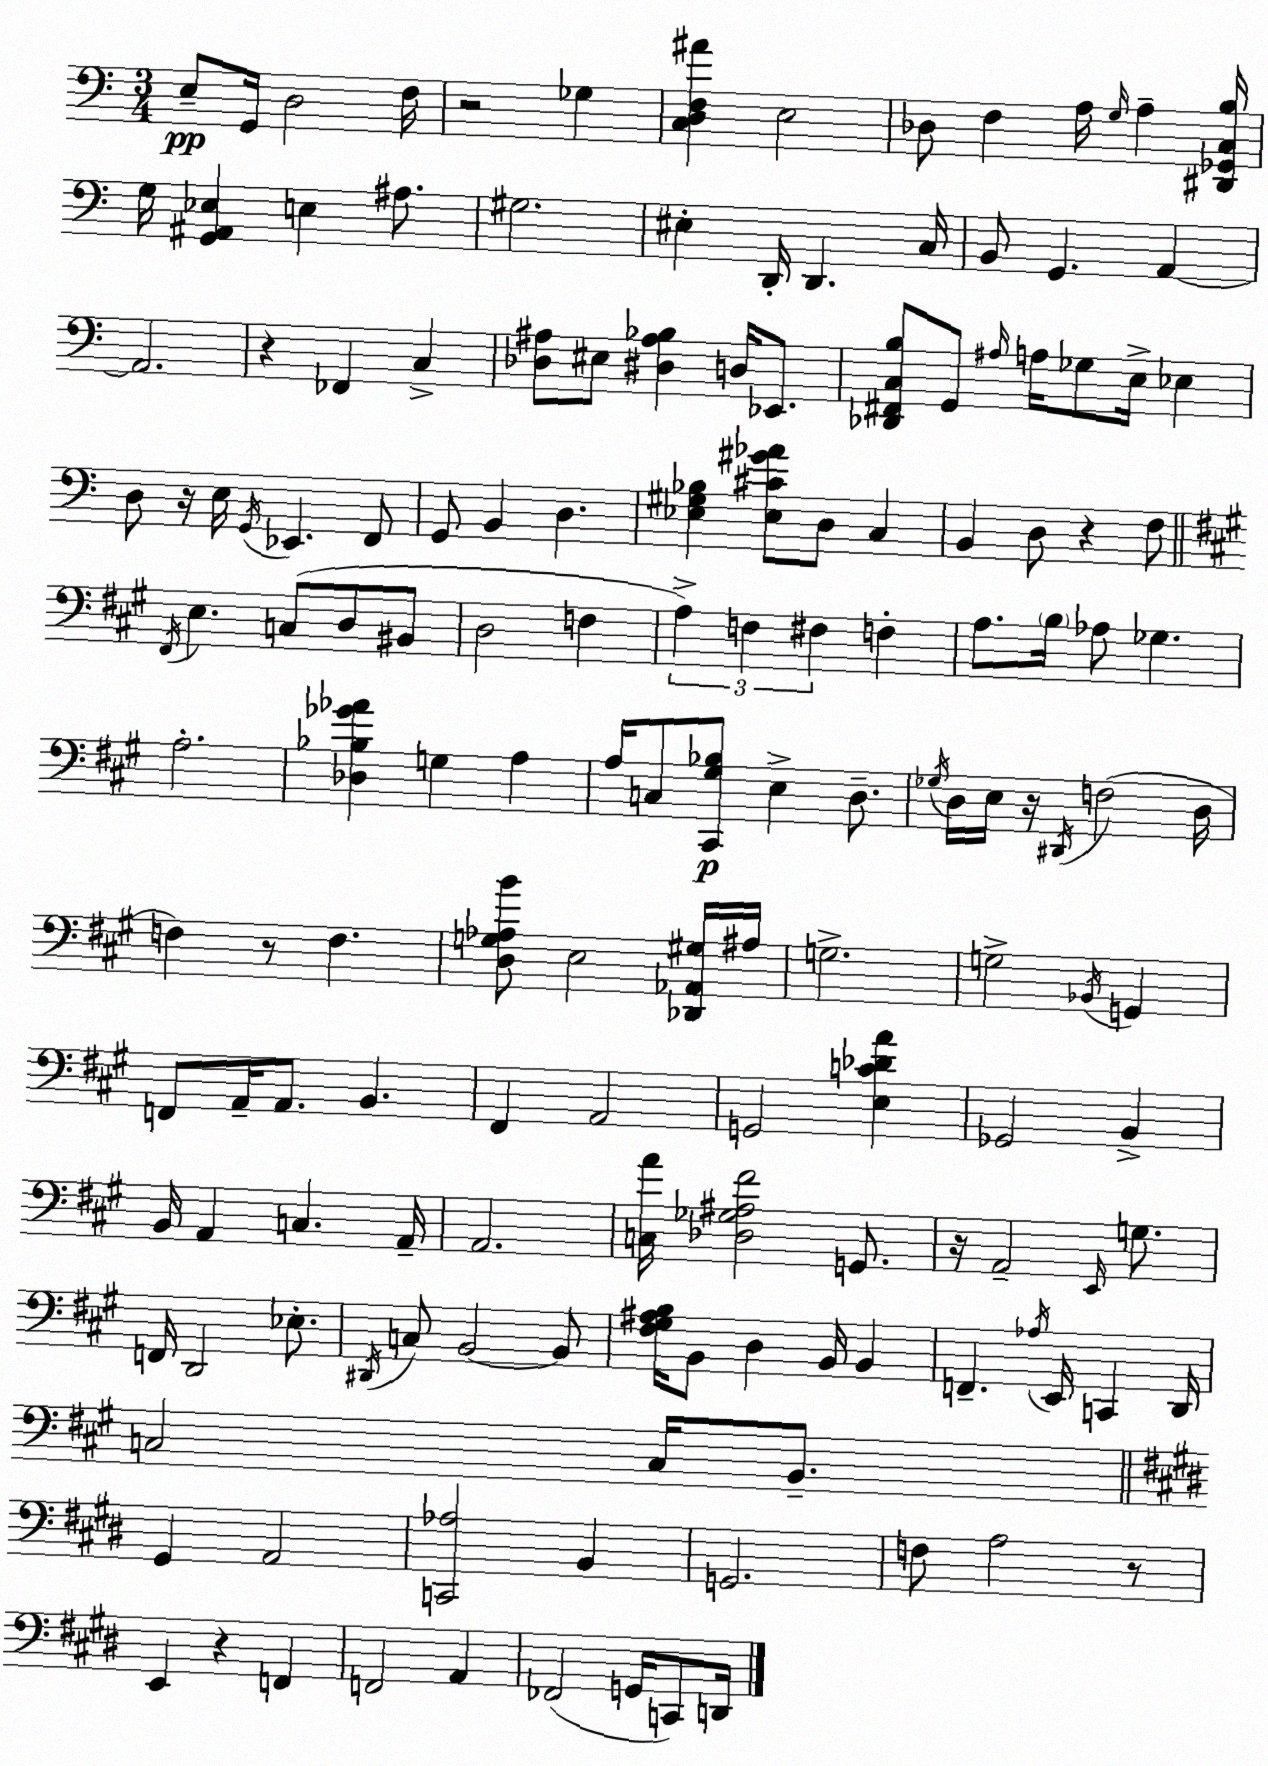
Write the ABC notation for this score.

X:1
T:
M:3/4
L:1/8
K:C clef=bass
!pp!!tenuto!E, G,,/2 D,4 F,/2 | z4 _G,2 | [C,D,F,^A]2 E,4 | _D, F,2 A,/2 {G,/2} !tenuto!A,2 [^D,,_G,,C,B,]/2 |
G,/2 [G,,^A,,_E,]2 =E,2 ^A,3/2 | ^G,6 | .^E,2 .D,,/2 D,,3 C,/2 | B,, G,,3 A,,2- |
A,,6 | z2 _F,,2 !accent!C,2 | [_D,^A,] ^E, [^D,^A,_B,]2 =D,/2 _E,,3/2 | [_D,,^F,,C,B,] G,, {^A,/2} =A,/2 _G, !accent!E,/2 _E,2 |
D, z/2 E,/2 {/G,,/2} _E,,3 F,, | G,, B,,2 D,3 | [_E,^G,_B,]2 [_E,^C^G_A] D, =C,2 | B,,2 D, z2 F, ||
K:A clef=bass
{/F,,/2} E,3 (=C, D, ^B,, | D,4 =F,2 | (3!accent!A,2) =F,2 ^F,2 .=F,2 | A,3/2 B,/2 _A, _G,3 |
.A,6 | [_D,_B,_G_A]2 =G,2 =A,2 | A,/2 =C, !p![^C,,G,_B,] !accent!E,2 !tenuto!D,3/2 | {/_G,/2} D,/2 E,/2 z/2 {/^D,,/2} (=F,4 =D,/2 |
=F,2) z =F,3 | [D,=G,_A,B] E,4 [_D,,_A,,^G,]/2 ^A,/2 | !accent!=G,6 | !accent!=G,4 {/_B,,/2} =G,,2 |
=F,, !tenuto!A,,/2 A,,3/2 B,,3 | F,,2 A,,4 | =G,,4 [E,=C_DA]2 | _G,,4 !accent!B,,2 |
B,,/2 A,,2 =C,3 !tenuto!A,,/2 | A,,6 | [=C,A]/2 [_D,_G,^A,F]4 =G,,3/2 | z/2 !tenuto!A,,4 {E,,/2} =G,3/2 |
=F,,/2 D,,4 ._E,3/2 | {/^D,,/2} =C, B,,4- B,, | [F,G,^A,B,]/2 B,, D,2 B,,/2 B,,2 | !tenuto!=F,,3 {/_A,/2} E,,/2 =C,,2 D,,/2 |
=C,4 =C,/2 !tenuto!B,,3/2 ||
K:E clef=bass
G,,2 A,,4 | [=C,,_A,]4 B,,2 | =G,,6 | =F, A,4 z |
E,,2 z2 =F,,2 | =F,,4 A,,2 | (_F,,4 =G,,/2 =C,,) =D,,/2 |]